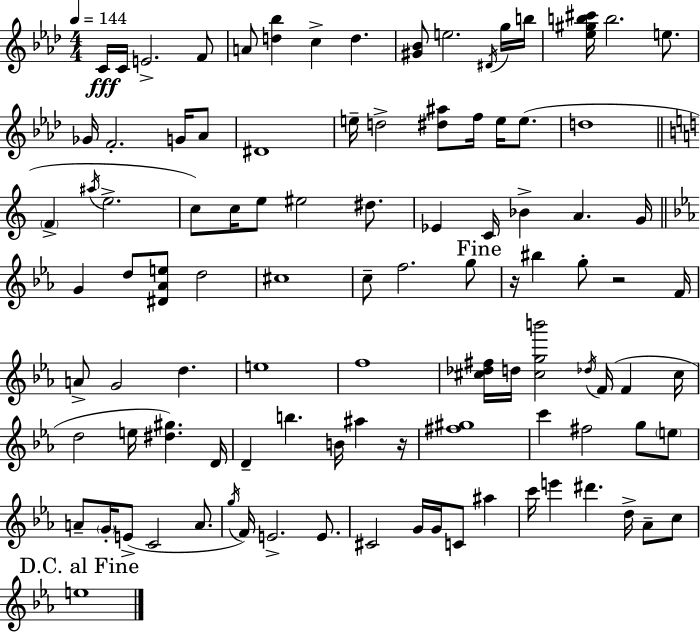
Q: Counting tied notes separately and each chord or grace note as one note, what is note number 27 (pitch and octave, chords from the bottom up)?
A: E5